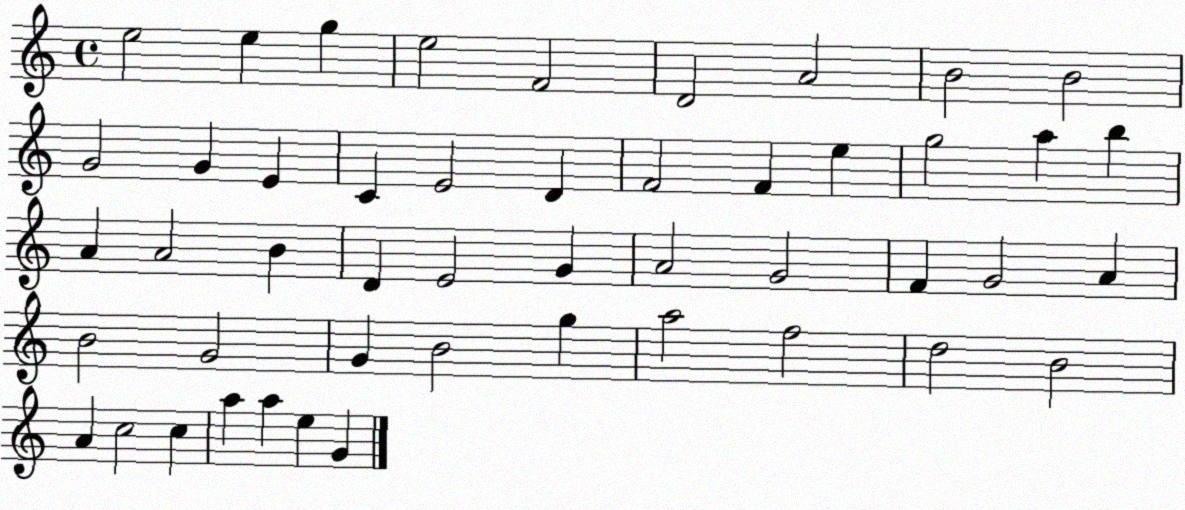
X:1
T:
M:C
L:1/8
K:C
e4 e2 g2 | e4 F4 | D4 A4 | B4 B4 |
G4 G2 E2 | C2 E4 D2 | F4 F2 e2 | g4 a2 b2 |
A2 A4 B2 | D2 E4 G2 | A4 G4 | F2 G4 A2 |
B4 G4 | G2 B4 g2 | a4 f4 | d4 B4 |
A2 c4 c2 | a2 a2 e2 G2 |]